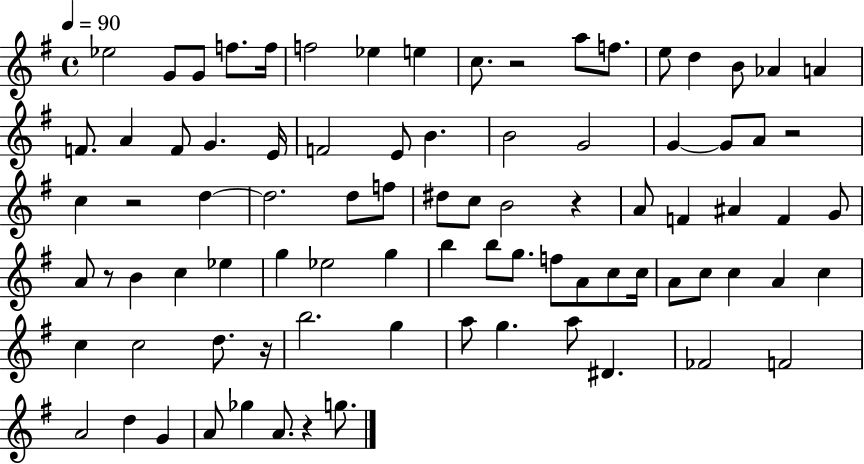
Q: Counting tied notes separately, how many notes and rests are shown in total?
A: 86